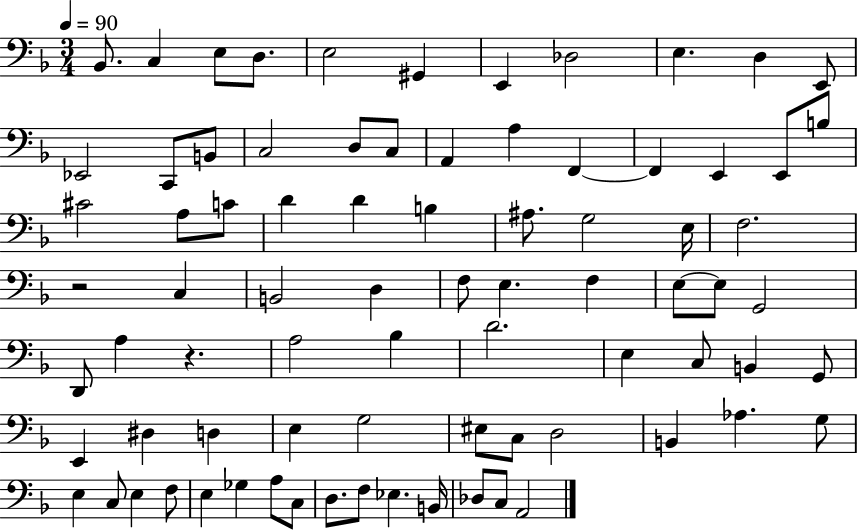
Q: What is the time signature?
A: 3/4